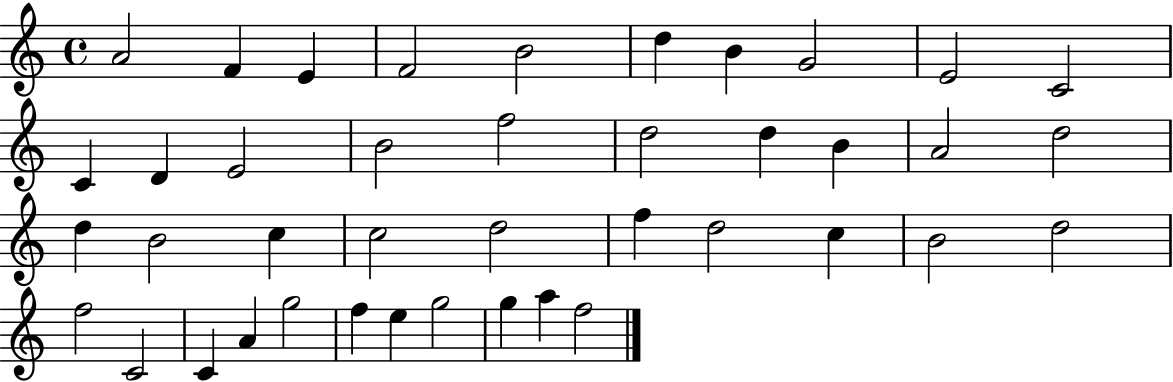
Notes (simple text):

A4/h F4/q E4/q F4/h B4/h D5/q B4/q G4/h E4/h C4/h C4/q D4/q E4/h B4/h F5/h D5/h D5/q B4/q A4/h D5/h D5/q B4/h C5/q C5/h D5/h F5/q D5/h C5/q B4/h D5/h F5/h C4/h C4/q A4/q G5/h F5/q E5/q G5/h G5/q A5/q F5/h